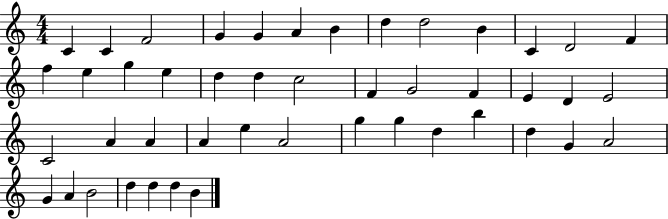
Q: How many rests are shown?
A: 0